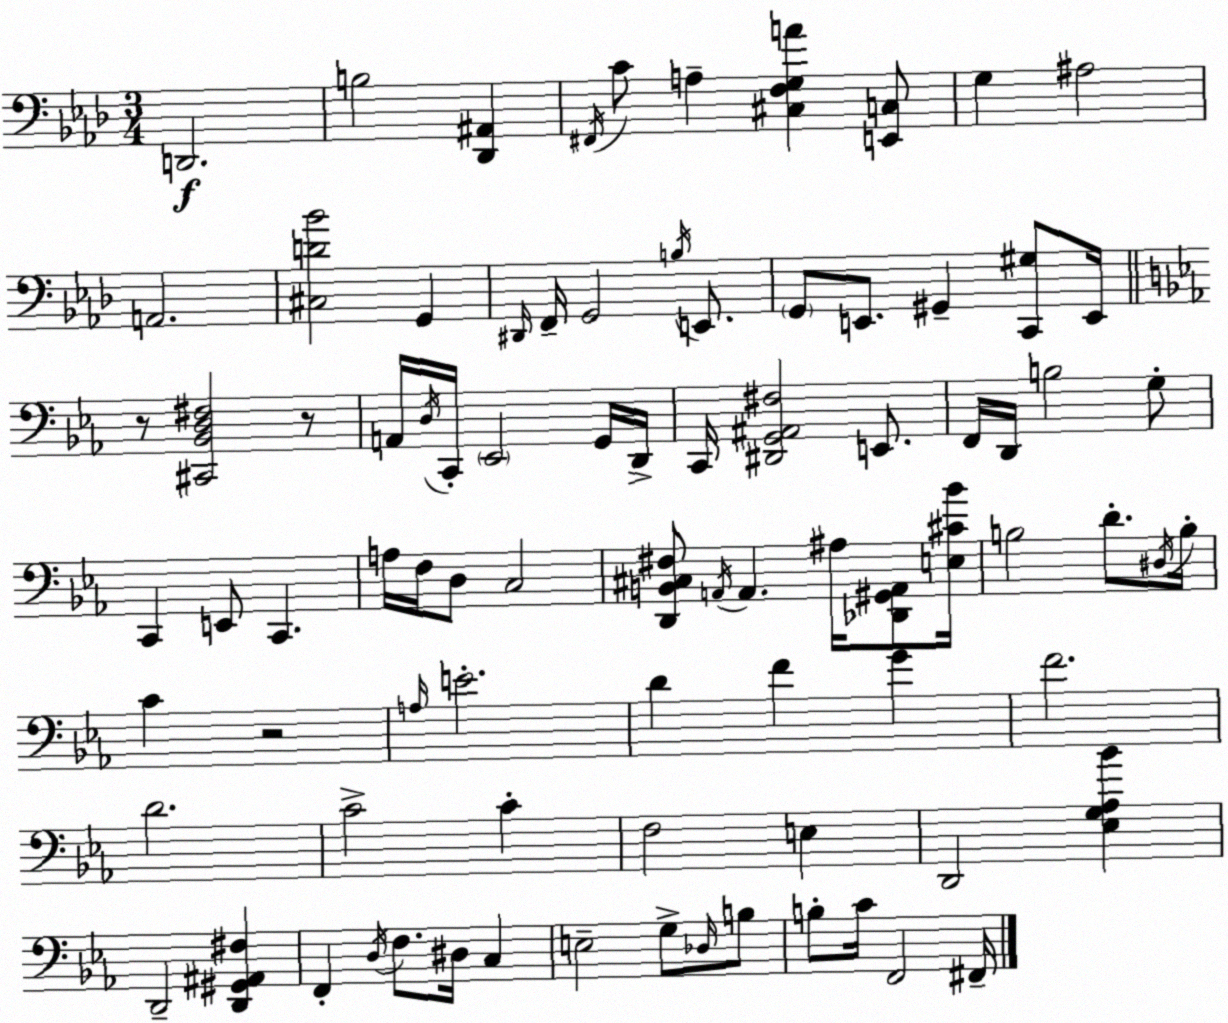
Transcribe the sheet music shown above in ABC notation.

X:1
T:
M:3/4
L:1/8
K:Ab clef=bass
!f!=D,,6 | =B,4 [D,,^A,,]2 | {/^F,,/2} C !tenuto!=A,2 [^C,=F,G,=A]2 [=E,,=C,] | G,2 ^A,4 |
=A,,6 | [^C,=DB]4 G,,2 | {^D,,/2} !tenuto!F,,/2 G,,4 {/=B,/2} =E,,3/2 | G,, =E,,3/2 !tenuto!^G,,2 [C,,^G,] =E,,/2 ||
K:Cm clef=bass
z [^C,,B,,D,^F,]4 z | =A,,/2 {/D,/2} .C,,/2 E,,4 G,,/2 !accent!D,,/2 | C,,/2 [^D,,G,,^A,,^F,]4 =E,,3/2 | F,,/2 D,,/2 =B,4 .G, |
C,,2 =E,, C,,3 | =A,/2 F,/2 D, C,4 | [D,,=B,,^C,^F,] {/=A,,/2} =A,,3 ^A,/2 [_D,,^G,,=A,,] [=E,^C_B]/2 | =B,4 .D3/2 {/^D,/2} .=B,/2 |
C2 z4 | {=A,/2} .=E6 | D2 F2 G2 | F6 |
D6 | !accent!C4 .C2 | F,4 =E,2 | D,,4 [E,G,A,B]2 |
!tenuto!D,,4 [D,,^G,,^A,,^F,]2 | .F,,2 {/D,/2} F,3/2 ^D,/2 C,2 | !tenuto!=E,4 !accent!G, {_D,/2} =B, | .=B, C/2 F,,4 !tenuto!^F,,/2 |]